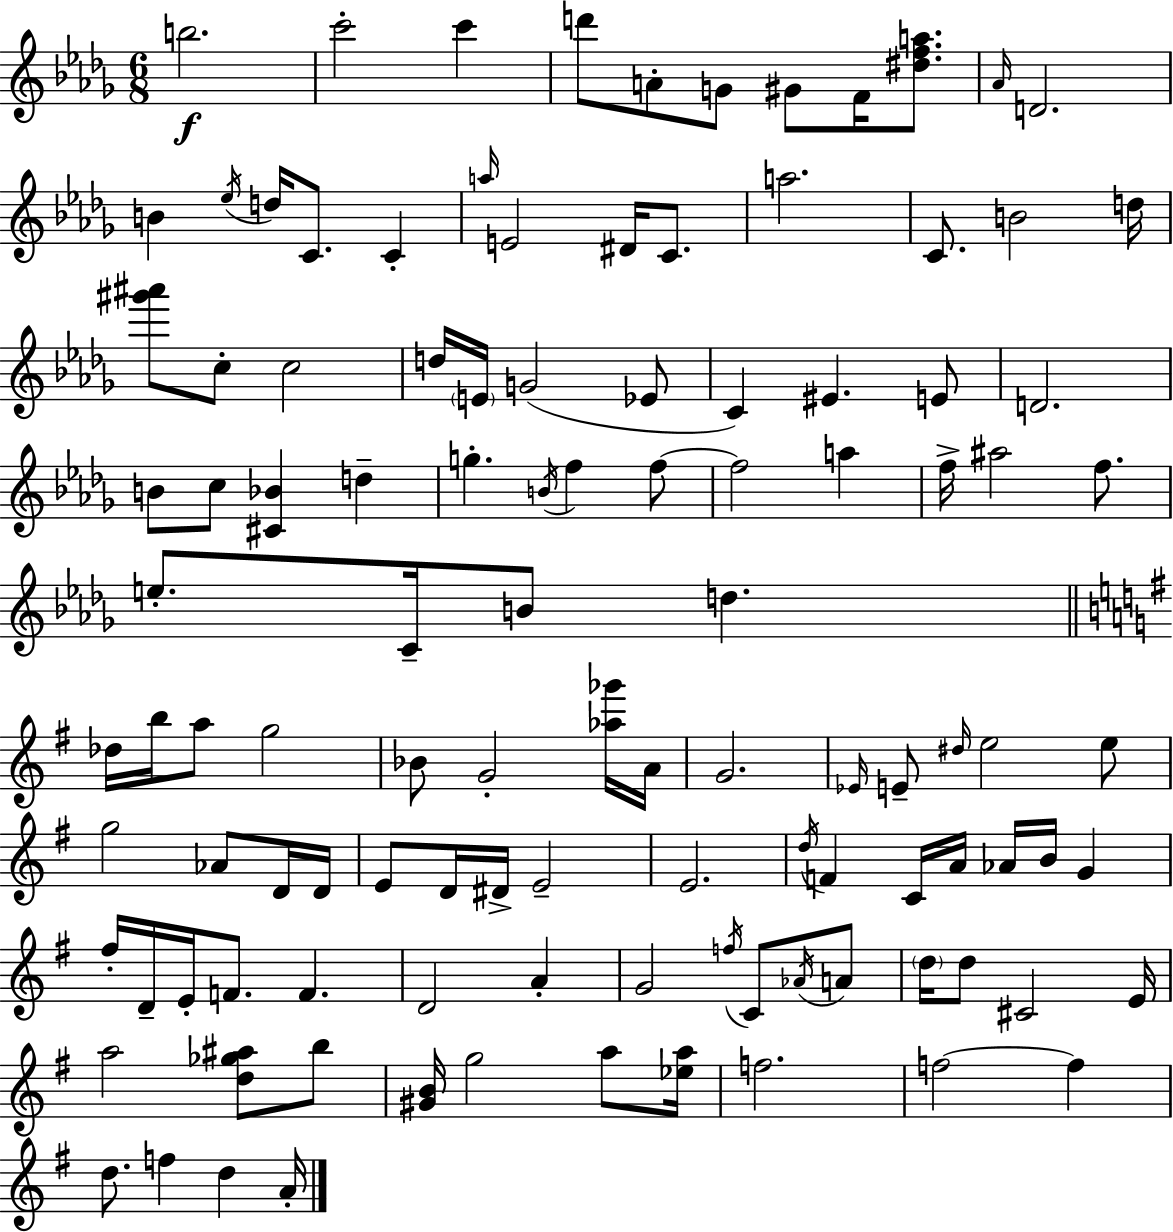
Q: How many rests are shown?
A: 0